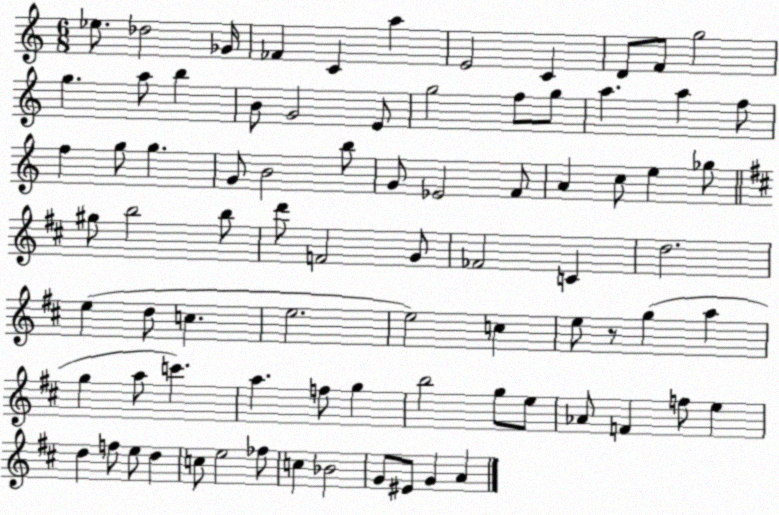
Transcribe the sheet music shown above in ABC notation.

X:1
T:
M:6/8
L:1/8
K:C
_e3/2 _d4 _G/2 | _F2 C2 a2 | E4 C2 | D F g4 |
g3 a b2 | B G4 E | g4 f g | a3 a2 f |
f2 g g3 | G B4 b | G _E4 F | A2 c e2 _g ||
K:Bm
^g b4 b | d' =F4 G | _F4 =C2 | d6 |
(e2 d =c3 | e6 | e4) =c2 | e z (g2 a2 |
g2 a =c'3) | a3 =f g2 | b4 g e | _A =F2 =f e2 |
d2 =f e d2 | =c e4 _f | =c2 _B4 | G ^E G2 A2 |]